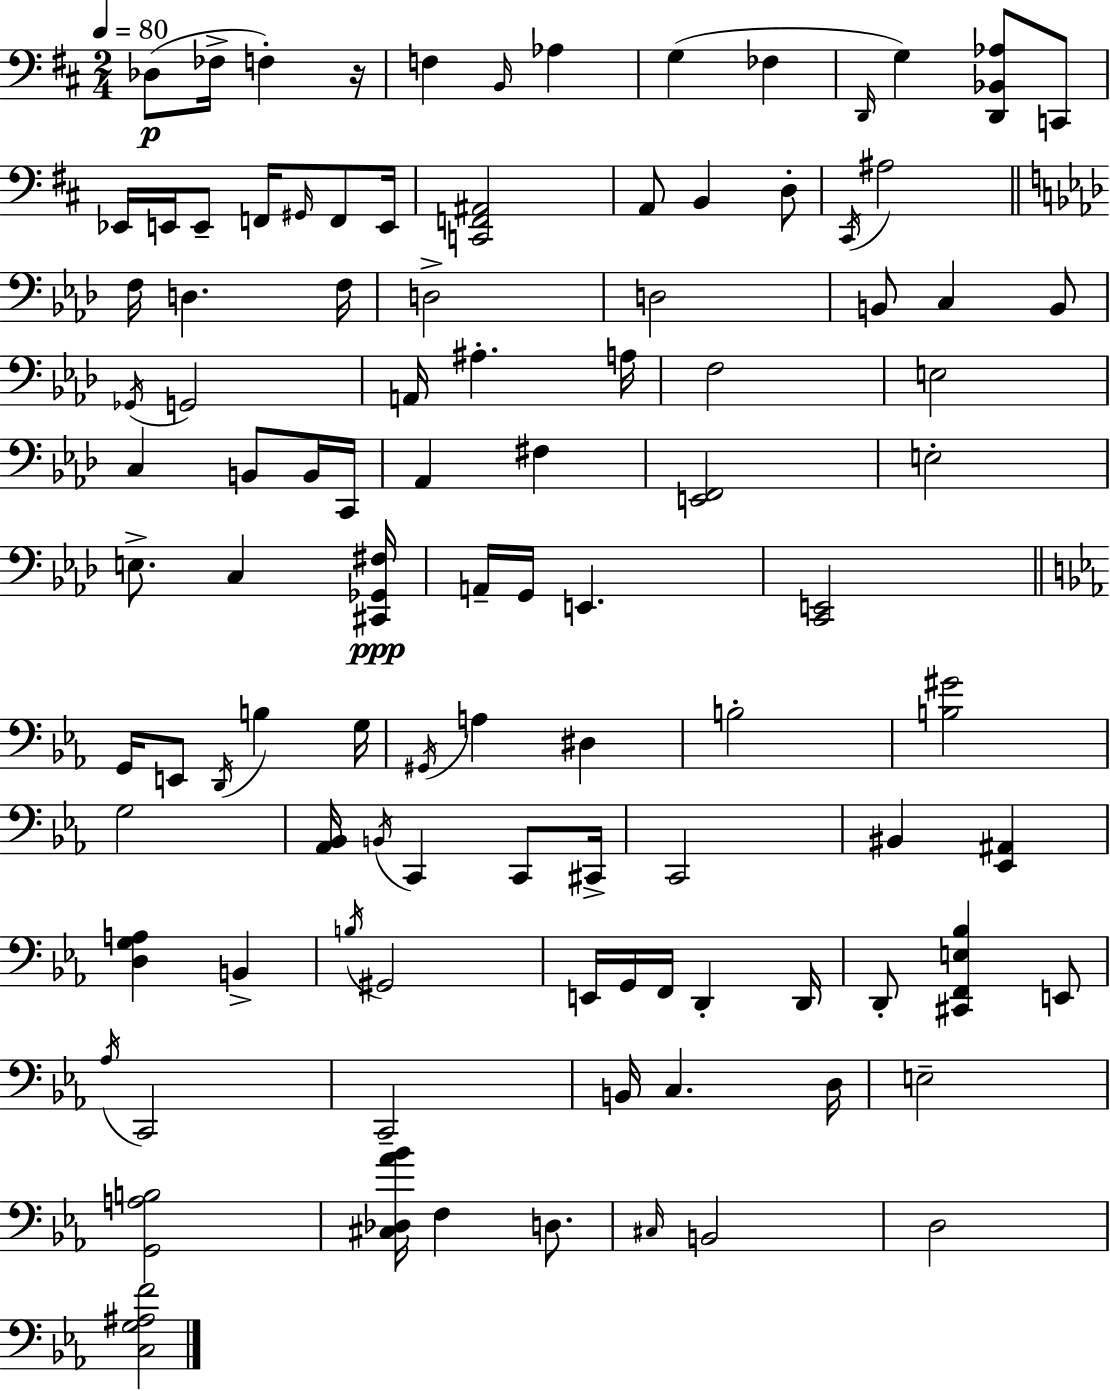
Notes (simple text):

Db3/e Fb3/s F3/q R/s F3/q {B2/s} Ab3/q G3/q Fb3/q {D2/s} G3/q [D2,Bb2,Ab3]/e C2/e Eb2/s E2/s E2/e F2/s {G#2/s} F2/e E2/s [C2,F2,A#2]/h A2/e B2/q D3/e {C#2/s} A#3/h F3/s D3/q. F3/s D3/h D3/h B2/e C3/q B2/e {Gb2/s} G2/h A2/s A#3/q. A3/s F3/h E3/h C3/q B2/e B2/s C2/s Ab2/q F#3/q [E2,F2]/h E3/h E3/e. C3/q [C#2,Gb2,F#3]/s A2/s G2/s E2/q. [C2,E2]/h G2/s E2/e {D2/s} B3/q G3/s {G#2/s} A3/q D#3/q B3/h [B3,G#4]/h G3/h [Ab2,Bb2]/s {B2/s} C2/q C2/e C#2/s C2/h B#2/q [Eb2,A#2]/q [D3,G3,A3]/q B2/q {B3/s} G#2/h E2/s G2/s F2/s D2/q D2/s D2/e [C#2,F2,E3,Bb3]/q E2/e {Ab3/s} C2/h C2/h B2/s C3/q. D3/s E3/h [G2,A3,B3]/h [C#3,Db3,Ab4,Bb4]/s F3/q D3/e. {C#3/s} B2/h D3/h [C3,G3,A#3,F4]/h